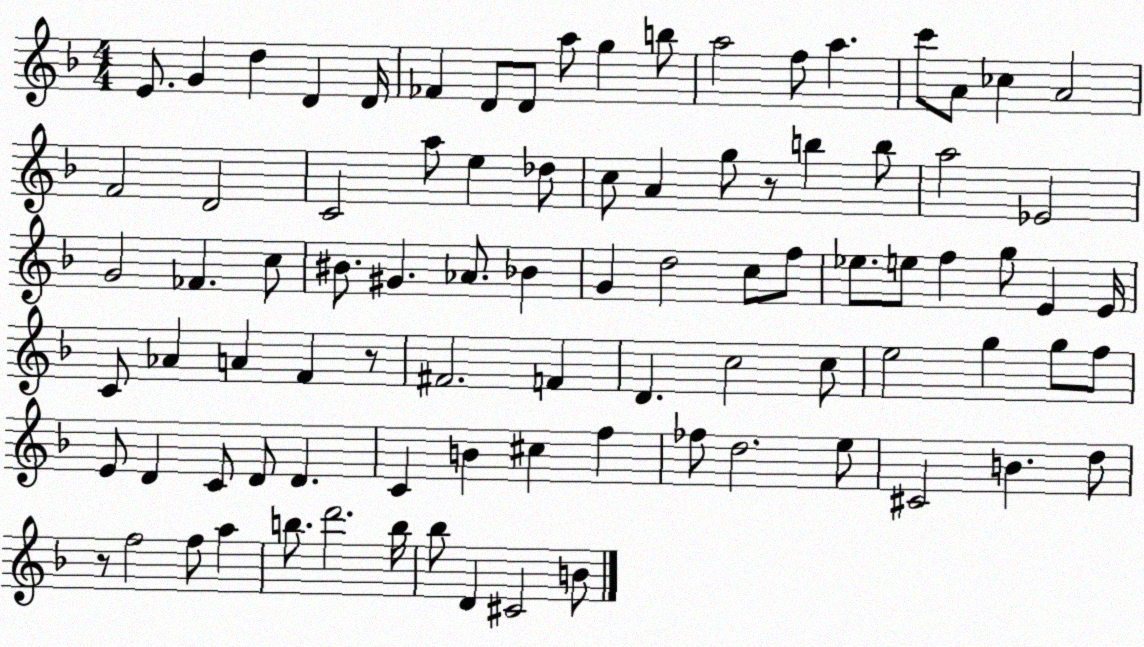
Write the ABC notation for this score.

X:1
T:
M:4/4
L:1/8
K:F
E3/2 G2 d2 D2 D/2 | _F2 D D a g2 =b | a4 f a3 | c' A _c2 A4 |
F4 D4 | C4 a e2 _d | c A2 g z =b2 =b | a4 _E4 |
G4 _F3 c | ^B3/2 ^G3 _A3/2 _B2 | G2 d4 c f | _e3/2 =e f2 g =E2 =E/2 |
C _A2 =A2 F2 z | ^F6 =F2 | D3 c4 c | e4 g2 g f |
E D2 C D D3 | C2 =B2 ^c2 f2 | _f d6 e | ^C4 =B3 d |
z f4 f a2 | =b3/2 d'6 =b/2 | b D2 ^C4 =B |]